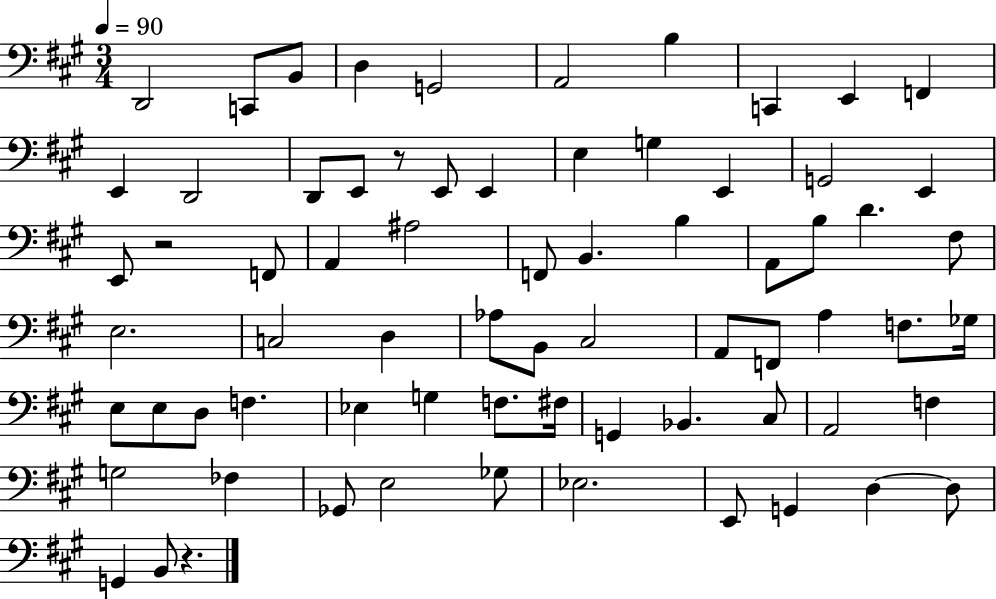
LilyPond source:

{
  \clef bass
  \numericTimeSignature
  \time 3/4
  \key a \major
  \tempo 4 = 90
  d,2 c,8 b,8 | d4 g,2 | a,2 b4 | c,4 e,4 f,4 | \break e,4 d,2 | d,8 e,8 r8 e,8 e,4 | e4 g4 e,4 | g,2 e,4 | \break e,8 r2 f,8 | a,4 ais2 | f,8 b,4. b4 | a,8 b8 d'4. fis8 | \break e2. | c2 d4 | aes8 b,8 cis2 | a,8 f,8 a4 f8. ges16 | \break e8 e8 d8 f4. | ees4 g4 f8. fis16 | g,4 bes,4. cis8 | a,2 f4 | \break g2 fes4 | ges,8 e2 ges8 | ees2. | e,8 g,4 d4~ d8 | \break g,4 b,8 r4. | \bar "|."
}